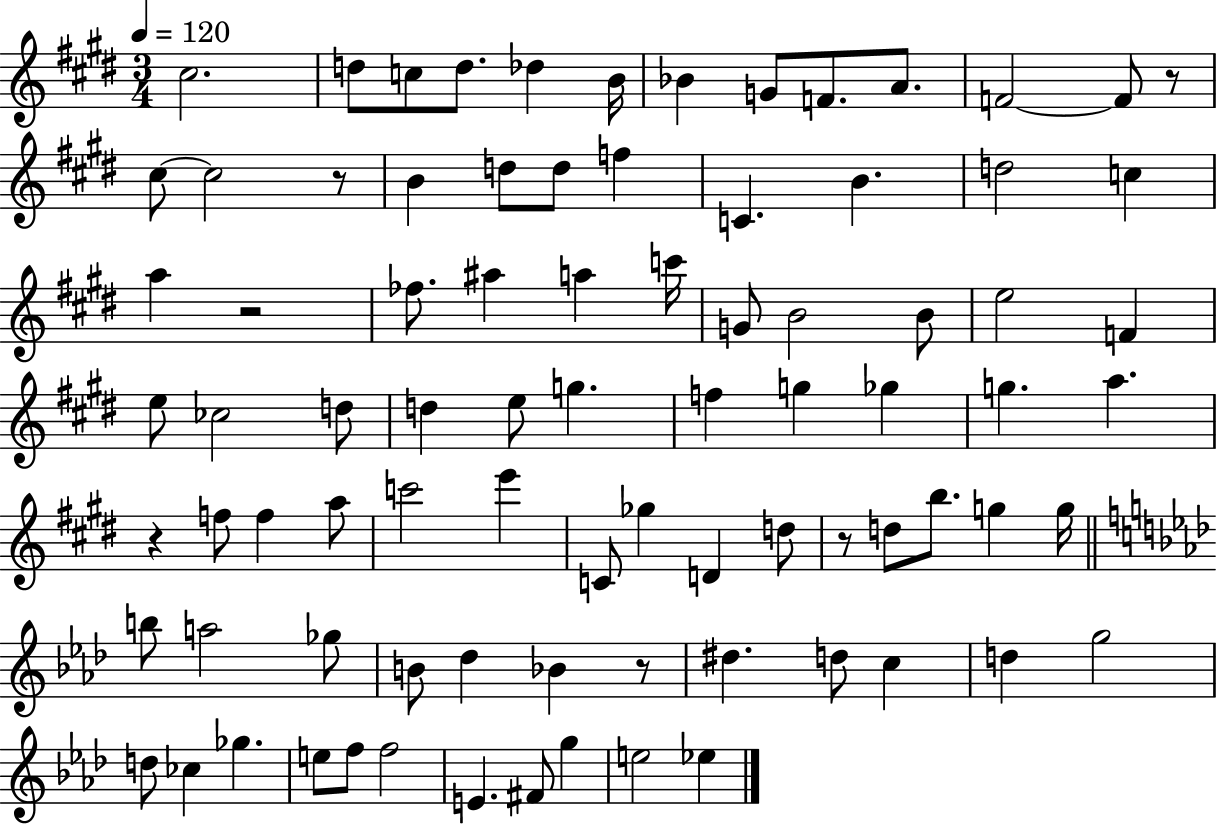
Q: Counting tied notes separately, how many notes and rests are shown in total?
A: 84